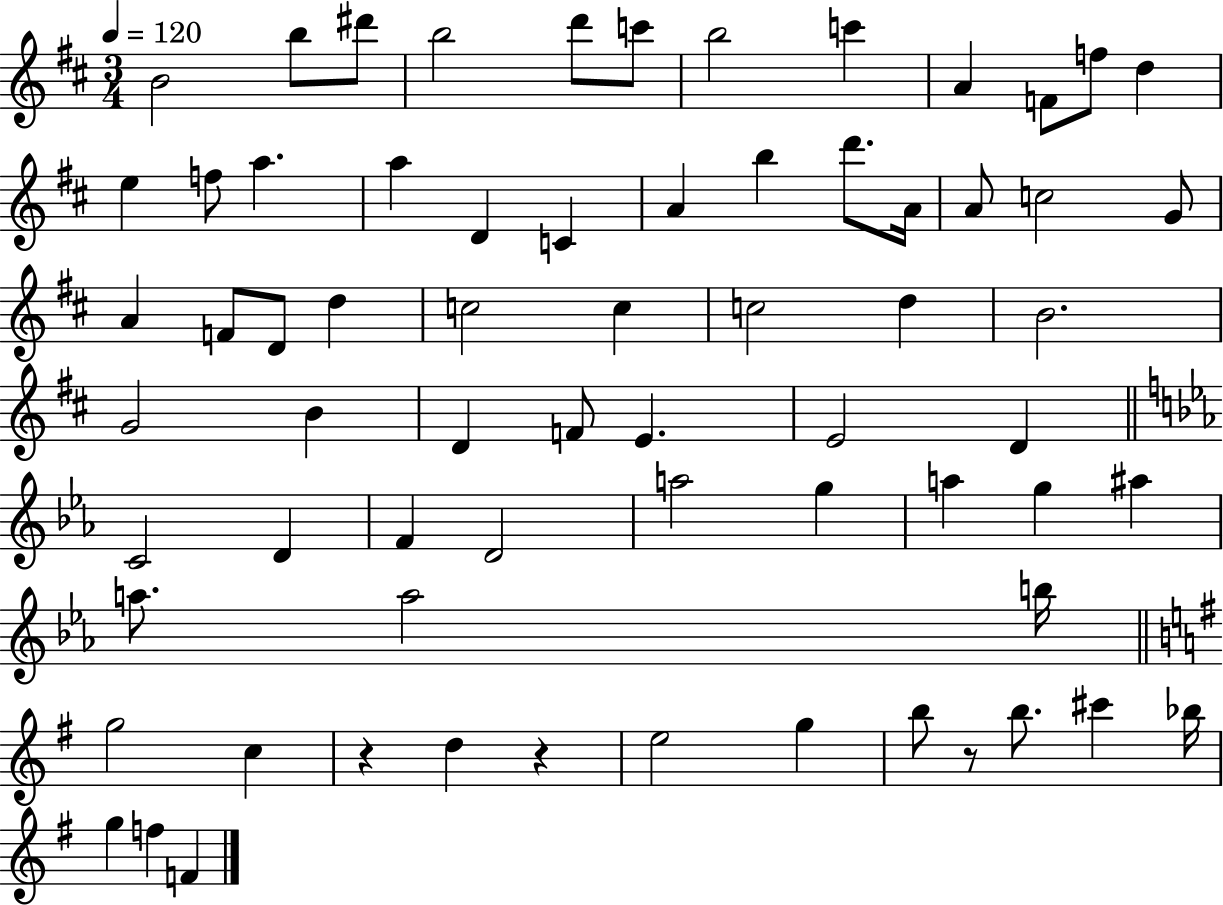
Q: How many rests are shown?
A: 3